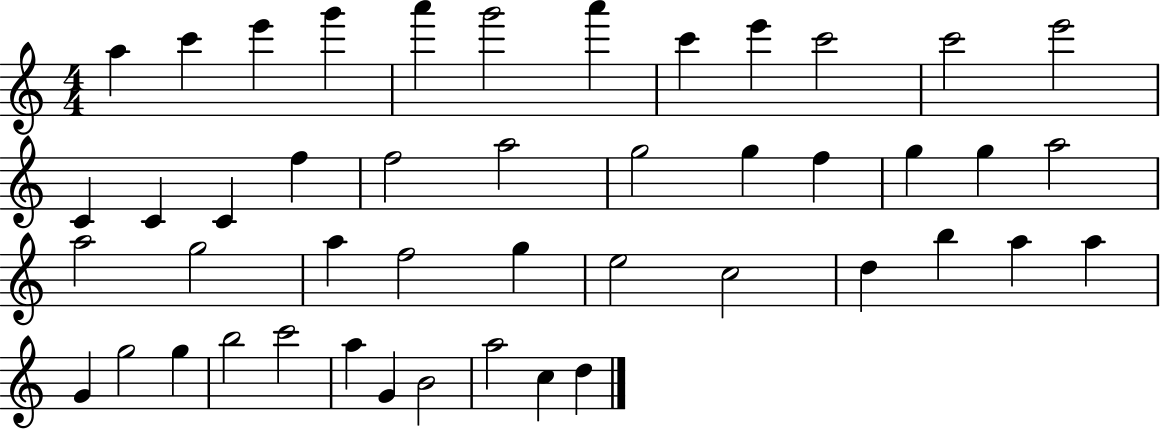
X:1
T:
M:4/4
L:1/8
K:C
a2 c'2 e'2 g'2 | a'2 g'4 a'2 | c'2 e'2 c'4 | c'4 e'4 |
C2 C2 C2 f2 | f4 a4 | g4 g2 f2 | g2 g2 a4 |
a4 g4 | a2 f4 g2 | e4 c4 | d2 b2 a2 a2 |
G2 g4 g2 | b4 c'4 | a2 G2 B4 | a4 c2 d2 |]